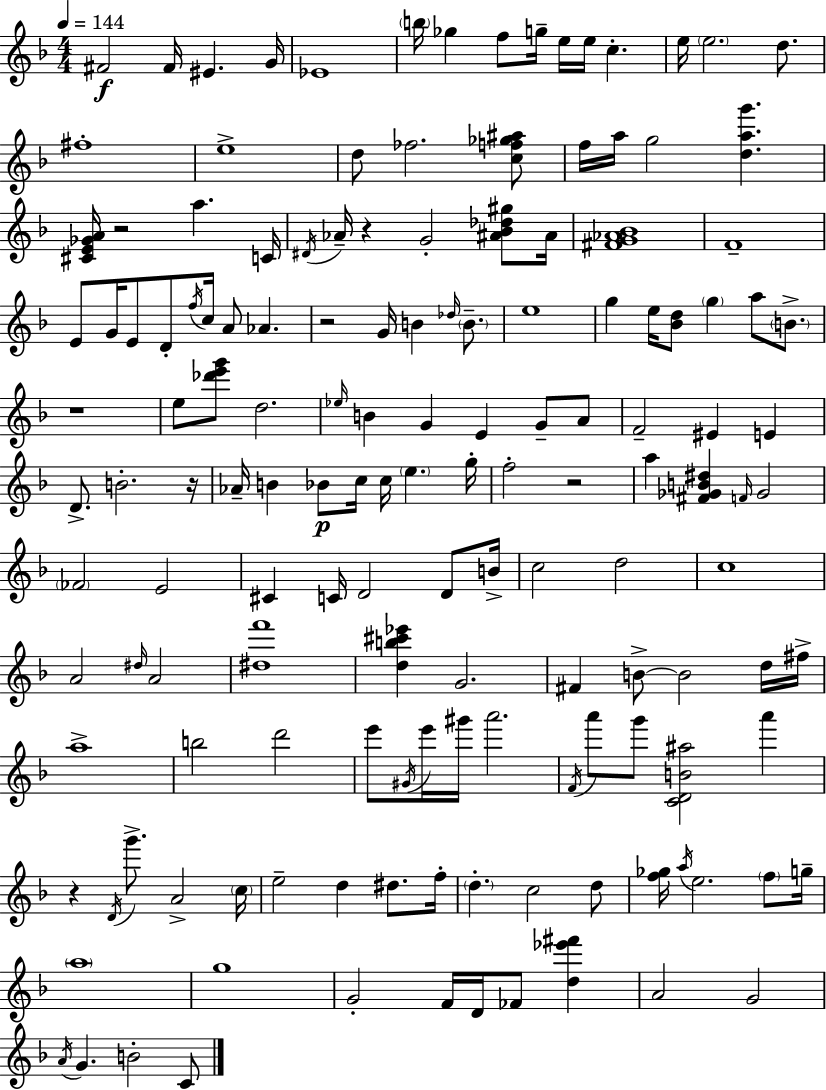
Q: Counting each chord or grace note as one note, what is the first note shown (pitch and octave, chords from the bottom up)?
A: F#4